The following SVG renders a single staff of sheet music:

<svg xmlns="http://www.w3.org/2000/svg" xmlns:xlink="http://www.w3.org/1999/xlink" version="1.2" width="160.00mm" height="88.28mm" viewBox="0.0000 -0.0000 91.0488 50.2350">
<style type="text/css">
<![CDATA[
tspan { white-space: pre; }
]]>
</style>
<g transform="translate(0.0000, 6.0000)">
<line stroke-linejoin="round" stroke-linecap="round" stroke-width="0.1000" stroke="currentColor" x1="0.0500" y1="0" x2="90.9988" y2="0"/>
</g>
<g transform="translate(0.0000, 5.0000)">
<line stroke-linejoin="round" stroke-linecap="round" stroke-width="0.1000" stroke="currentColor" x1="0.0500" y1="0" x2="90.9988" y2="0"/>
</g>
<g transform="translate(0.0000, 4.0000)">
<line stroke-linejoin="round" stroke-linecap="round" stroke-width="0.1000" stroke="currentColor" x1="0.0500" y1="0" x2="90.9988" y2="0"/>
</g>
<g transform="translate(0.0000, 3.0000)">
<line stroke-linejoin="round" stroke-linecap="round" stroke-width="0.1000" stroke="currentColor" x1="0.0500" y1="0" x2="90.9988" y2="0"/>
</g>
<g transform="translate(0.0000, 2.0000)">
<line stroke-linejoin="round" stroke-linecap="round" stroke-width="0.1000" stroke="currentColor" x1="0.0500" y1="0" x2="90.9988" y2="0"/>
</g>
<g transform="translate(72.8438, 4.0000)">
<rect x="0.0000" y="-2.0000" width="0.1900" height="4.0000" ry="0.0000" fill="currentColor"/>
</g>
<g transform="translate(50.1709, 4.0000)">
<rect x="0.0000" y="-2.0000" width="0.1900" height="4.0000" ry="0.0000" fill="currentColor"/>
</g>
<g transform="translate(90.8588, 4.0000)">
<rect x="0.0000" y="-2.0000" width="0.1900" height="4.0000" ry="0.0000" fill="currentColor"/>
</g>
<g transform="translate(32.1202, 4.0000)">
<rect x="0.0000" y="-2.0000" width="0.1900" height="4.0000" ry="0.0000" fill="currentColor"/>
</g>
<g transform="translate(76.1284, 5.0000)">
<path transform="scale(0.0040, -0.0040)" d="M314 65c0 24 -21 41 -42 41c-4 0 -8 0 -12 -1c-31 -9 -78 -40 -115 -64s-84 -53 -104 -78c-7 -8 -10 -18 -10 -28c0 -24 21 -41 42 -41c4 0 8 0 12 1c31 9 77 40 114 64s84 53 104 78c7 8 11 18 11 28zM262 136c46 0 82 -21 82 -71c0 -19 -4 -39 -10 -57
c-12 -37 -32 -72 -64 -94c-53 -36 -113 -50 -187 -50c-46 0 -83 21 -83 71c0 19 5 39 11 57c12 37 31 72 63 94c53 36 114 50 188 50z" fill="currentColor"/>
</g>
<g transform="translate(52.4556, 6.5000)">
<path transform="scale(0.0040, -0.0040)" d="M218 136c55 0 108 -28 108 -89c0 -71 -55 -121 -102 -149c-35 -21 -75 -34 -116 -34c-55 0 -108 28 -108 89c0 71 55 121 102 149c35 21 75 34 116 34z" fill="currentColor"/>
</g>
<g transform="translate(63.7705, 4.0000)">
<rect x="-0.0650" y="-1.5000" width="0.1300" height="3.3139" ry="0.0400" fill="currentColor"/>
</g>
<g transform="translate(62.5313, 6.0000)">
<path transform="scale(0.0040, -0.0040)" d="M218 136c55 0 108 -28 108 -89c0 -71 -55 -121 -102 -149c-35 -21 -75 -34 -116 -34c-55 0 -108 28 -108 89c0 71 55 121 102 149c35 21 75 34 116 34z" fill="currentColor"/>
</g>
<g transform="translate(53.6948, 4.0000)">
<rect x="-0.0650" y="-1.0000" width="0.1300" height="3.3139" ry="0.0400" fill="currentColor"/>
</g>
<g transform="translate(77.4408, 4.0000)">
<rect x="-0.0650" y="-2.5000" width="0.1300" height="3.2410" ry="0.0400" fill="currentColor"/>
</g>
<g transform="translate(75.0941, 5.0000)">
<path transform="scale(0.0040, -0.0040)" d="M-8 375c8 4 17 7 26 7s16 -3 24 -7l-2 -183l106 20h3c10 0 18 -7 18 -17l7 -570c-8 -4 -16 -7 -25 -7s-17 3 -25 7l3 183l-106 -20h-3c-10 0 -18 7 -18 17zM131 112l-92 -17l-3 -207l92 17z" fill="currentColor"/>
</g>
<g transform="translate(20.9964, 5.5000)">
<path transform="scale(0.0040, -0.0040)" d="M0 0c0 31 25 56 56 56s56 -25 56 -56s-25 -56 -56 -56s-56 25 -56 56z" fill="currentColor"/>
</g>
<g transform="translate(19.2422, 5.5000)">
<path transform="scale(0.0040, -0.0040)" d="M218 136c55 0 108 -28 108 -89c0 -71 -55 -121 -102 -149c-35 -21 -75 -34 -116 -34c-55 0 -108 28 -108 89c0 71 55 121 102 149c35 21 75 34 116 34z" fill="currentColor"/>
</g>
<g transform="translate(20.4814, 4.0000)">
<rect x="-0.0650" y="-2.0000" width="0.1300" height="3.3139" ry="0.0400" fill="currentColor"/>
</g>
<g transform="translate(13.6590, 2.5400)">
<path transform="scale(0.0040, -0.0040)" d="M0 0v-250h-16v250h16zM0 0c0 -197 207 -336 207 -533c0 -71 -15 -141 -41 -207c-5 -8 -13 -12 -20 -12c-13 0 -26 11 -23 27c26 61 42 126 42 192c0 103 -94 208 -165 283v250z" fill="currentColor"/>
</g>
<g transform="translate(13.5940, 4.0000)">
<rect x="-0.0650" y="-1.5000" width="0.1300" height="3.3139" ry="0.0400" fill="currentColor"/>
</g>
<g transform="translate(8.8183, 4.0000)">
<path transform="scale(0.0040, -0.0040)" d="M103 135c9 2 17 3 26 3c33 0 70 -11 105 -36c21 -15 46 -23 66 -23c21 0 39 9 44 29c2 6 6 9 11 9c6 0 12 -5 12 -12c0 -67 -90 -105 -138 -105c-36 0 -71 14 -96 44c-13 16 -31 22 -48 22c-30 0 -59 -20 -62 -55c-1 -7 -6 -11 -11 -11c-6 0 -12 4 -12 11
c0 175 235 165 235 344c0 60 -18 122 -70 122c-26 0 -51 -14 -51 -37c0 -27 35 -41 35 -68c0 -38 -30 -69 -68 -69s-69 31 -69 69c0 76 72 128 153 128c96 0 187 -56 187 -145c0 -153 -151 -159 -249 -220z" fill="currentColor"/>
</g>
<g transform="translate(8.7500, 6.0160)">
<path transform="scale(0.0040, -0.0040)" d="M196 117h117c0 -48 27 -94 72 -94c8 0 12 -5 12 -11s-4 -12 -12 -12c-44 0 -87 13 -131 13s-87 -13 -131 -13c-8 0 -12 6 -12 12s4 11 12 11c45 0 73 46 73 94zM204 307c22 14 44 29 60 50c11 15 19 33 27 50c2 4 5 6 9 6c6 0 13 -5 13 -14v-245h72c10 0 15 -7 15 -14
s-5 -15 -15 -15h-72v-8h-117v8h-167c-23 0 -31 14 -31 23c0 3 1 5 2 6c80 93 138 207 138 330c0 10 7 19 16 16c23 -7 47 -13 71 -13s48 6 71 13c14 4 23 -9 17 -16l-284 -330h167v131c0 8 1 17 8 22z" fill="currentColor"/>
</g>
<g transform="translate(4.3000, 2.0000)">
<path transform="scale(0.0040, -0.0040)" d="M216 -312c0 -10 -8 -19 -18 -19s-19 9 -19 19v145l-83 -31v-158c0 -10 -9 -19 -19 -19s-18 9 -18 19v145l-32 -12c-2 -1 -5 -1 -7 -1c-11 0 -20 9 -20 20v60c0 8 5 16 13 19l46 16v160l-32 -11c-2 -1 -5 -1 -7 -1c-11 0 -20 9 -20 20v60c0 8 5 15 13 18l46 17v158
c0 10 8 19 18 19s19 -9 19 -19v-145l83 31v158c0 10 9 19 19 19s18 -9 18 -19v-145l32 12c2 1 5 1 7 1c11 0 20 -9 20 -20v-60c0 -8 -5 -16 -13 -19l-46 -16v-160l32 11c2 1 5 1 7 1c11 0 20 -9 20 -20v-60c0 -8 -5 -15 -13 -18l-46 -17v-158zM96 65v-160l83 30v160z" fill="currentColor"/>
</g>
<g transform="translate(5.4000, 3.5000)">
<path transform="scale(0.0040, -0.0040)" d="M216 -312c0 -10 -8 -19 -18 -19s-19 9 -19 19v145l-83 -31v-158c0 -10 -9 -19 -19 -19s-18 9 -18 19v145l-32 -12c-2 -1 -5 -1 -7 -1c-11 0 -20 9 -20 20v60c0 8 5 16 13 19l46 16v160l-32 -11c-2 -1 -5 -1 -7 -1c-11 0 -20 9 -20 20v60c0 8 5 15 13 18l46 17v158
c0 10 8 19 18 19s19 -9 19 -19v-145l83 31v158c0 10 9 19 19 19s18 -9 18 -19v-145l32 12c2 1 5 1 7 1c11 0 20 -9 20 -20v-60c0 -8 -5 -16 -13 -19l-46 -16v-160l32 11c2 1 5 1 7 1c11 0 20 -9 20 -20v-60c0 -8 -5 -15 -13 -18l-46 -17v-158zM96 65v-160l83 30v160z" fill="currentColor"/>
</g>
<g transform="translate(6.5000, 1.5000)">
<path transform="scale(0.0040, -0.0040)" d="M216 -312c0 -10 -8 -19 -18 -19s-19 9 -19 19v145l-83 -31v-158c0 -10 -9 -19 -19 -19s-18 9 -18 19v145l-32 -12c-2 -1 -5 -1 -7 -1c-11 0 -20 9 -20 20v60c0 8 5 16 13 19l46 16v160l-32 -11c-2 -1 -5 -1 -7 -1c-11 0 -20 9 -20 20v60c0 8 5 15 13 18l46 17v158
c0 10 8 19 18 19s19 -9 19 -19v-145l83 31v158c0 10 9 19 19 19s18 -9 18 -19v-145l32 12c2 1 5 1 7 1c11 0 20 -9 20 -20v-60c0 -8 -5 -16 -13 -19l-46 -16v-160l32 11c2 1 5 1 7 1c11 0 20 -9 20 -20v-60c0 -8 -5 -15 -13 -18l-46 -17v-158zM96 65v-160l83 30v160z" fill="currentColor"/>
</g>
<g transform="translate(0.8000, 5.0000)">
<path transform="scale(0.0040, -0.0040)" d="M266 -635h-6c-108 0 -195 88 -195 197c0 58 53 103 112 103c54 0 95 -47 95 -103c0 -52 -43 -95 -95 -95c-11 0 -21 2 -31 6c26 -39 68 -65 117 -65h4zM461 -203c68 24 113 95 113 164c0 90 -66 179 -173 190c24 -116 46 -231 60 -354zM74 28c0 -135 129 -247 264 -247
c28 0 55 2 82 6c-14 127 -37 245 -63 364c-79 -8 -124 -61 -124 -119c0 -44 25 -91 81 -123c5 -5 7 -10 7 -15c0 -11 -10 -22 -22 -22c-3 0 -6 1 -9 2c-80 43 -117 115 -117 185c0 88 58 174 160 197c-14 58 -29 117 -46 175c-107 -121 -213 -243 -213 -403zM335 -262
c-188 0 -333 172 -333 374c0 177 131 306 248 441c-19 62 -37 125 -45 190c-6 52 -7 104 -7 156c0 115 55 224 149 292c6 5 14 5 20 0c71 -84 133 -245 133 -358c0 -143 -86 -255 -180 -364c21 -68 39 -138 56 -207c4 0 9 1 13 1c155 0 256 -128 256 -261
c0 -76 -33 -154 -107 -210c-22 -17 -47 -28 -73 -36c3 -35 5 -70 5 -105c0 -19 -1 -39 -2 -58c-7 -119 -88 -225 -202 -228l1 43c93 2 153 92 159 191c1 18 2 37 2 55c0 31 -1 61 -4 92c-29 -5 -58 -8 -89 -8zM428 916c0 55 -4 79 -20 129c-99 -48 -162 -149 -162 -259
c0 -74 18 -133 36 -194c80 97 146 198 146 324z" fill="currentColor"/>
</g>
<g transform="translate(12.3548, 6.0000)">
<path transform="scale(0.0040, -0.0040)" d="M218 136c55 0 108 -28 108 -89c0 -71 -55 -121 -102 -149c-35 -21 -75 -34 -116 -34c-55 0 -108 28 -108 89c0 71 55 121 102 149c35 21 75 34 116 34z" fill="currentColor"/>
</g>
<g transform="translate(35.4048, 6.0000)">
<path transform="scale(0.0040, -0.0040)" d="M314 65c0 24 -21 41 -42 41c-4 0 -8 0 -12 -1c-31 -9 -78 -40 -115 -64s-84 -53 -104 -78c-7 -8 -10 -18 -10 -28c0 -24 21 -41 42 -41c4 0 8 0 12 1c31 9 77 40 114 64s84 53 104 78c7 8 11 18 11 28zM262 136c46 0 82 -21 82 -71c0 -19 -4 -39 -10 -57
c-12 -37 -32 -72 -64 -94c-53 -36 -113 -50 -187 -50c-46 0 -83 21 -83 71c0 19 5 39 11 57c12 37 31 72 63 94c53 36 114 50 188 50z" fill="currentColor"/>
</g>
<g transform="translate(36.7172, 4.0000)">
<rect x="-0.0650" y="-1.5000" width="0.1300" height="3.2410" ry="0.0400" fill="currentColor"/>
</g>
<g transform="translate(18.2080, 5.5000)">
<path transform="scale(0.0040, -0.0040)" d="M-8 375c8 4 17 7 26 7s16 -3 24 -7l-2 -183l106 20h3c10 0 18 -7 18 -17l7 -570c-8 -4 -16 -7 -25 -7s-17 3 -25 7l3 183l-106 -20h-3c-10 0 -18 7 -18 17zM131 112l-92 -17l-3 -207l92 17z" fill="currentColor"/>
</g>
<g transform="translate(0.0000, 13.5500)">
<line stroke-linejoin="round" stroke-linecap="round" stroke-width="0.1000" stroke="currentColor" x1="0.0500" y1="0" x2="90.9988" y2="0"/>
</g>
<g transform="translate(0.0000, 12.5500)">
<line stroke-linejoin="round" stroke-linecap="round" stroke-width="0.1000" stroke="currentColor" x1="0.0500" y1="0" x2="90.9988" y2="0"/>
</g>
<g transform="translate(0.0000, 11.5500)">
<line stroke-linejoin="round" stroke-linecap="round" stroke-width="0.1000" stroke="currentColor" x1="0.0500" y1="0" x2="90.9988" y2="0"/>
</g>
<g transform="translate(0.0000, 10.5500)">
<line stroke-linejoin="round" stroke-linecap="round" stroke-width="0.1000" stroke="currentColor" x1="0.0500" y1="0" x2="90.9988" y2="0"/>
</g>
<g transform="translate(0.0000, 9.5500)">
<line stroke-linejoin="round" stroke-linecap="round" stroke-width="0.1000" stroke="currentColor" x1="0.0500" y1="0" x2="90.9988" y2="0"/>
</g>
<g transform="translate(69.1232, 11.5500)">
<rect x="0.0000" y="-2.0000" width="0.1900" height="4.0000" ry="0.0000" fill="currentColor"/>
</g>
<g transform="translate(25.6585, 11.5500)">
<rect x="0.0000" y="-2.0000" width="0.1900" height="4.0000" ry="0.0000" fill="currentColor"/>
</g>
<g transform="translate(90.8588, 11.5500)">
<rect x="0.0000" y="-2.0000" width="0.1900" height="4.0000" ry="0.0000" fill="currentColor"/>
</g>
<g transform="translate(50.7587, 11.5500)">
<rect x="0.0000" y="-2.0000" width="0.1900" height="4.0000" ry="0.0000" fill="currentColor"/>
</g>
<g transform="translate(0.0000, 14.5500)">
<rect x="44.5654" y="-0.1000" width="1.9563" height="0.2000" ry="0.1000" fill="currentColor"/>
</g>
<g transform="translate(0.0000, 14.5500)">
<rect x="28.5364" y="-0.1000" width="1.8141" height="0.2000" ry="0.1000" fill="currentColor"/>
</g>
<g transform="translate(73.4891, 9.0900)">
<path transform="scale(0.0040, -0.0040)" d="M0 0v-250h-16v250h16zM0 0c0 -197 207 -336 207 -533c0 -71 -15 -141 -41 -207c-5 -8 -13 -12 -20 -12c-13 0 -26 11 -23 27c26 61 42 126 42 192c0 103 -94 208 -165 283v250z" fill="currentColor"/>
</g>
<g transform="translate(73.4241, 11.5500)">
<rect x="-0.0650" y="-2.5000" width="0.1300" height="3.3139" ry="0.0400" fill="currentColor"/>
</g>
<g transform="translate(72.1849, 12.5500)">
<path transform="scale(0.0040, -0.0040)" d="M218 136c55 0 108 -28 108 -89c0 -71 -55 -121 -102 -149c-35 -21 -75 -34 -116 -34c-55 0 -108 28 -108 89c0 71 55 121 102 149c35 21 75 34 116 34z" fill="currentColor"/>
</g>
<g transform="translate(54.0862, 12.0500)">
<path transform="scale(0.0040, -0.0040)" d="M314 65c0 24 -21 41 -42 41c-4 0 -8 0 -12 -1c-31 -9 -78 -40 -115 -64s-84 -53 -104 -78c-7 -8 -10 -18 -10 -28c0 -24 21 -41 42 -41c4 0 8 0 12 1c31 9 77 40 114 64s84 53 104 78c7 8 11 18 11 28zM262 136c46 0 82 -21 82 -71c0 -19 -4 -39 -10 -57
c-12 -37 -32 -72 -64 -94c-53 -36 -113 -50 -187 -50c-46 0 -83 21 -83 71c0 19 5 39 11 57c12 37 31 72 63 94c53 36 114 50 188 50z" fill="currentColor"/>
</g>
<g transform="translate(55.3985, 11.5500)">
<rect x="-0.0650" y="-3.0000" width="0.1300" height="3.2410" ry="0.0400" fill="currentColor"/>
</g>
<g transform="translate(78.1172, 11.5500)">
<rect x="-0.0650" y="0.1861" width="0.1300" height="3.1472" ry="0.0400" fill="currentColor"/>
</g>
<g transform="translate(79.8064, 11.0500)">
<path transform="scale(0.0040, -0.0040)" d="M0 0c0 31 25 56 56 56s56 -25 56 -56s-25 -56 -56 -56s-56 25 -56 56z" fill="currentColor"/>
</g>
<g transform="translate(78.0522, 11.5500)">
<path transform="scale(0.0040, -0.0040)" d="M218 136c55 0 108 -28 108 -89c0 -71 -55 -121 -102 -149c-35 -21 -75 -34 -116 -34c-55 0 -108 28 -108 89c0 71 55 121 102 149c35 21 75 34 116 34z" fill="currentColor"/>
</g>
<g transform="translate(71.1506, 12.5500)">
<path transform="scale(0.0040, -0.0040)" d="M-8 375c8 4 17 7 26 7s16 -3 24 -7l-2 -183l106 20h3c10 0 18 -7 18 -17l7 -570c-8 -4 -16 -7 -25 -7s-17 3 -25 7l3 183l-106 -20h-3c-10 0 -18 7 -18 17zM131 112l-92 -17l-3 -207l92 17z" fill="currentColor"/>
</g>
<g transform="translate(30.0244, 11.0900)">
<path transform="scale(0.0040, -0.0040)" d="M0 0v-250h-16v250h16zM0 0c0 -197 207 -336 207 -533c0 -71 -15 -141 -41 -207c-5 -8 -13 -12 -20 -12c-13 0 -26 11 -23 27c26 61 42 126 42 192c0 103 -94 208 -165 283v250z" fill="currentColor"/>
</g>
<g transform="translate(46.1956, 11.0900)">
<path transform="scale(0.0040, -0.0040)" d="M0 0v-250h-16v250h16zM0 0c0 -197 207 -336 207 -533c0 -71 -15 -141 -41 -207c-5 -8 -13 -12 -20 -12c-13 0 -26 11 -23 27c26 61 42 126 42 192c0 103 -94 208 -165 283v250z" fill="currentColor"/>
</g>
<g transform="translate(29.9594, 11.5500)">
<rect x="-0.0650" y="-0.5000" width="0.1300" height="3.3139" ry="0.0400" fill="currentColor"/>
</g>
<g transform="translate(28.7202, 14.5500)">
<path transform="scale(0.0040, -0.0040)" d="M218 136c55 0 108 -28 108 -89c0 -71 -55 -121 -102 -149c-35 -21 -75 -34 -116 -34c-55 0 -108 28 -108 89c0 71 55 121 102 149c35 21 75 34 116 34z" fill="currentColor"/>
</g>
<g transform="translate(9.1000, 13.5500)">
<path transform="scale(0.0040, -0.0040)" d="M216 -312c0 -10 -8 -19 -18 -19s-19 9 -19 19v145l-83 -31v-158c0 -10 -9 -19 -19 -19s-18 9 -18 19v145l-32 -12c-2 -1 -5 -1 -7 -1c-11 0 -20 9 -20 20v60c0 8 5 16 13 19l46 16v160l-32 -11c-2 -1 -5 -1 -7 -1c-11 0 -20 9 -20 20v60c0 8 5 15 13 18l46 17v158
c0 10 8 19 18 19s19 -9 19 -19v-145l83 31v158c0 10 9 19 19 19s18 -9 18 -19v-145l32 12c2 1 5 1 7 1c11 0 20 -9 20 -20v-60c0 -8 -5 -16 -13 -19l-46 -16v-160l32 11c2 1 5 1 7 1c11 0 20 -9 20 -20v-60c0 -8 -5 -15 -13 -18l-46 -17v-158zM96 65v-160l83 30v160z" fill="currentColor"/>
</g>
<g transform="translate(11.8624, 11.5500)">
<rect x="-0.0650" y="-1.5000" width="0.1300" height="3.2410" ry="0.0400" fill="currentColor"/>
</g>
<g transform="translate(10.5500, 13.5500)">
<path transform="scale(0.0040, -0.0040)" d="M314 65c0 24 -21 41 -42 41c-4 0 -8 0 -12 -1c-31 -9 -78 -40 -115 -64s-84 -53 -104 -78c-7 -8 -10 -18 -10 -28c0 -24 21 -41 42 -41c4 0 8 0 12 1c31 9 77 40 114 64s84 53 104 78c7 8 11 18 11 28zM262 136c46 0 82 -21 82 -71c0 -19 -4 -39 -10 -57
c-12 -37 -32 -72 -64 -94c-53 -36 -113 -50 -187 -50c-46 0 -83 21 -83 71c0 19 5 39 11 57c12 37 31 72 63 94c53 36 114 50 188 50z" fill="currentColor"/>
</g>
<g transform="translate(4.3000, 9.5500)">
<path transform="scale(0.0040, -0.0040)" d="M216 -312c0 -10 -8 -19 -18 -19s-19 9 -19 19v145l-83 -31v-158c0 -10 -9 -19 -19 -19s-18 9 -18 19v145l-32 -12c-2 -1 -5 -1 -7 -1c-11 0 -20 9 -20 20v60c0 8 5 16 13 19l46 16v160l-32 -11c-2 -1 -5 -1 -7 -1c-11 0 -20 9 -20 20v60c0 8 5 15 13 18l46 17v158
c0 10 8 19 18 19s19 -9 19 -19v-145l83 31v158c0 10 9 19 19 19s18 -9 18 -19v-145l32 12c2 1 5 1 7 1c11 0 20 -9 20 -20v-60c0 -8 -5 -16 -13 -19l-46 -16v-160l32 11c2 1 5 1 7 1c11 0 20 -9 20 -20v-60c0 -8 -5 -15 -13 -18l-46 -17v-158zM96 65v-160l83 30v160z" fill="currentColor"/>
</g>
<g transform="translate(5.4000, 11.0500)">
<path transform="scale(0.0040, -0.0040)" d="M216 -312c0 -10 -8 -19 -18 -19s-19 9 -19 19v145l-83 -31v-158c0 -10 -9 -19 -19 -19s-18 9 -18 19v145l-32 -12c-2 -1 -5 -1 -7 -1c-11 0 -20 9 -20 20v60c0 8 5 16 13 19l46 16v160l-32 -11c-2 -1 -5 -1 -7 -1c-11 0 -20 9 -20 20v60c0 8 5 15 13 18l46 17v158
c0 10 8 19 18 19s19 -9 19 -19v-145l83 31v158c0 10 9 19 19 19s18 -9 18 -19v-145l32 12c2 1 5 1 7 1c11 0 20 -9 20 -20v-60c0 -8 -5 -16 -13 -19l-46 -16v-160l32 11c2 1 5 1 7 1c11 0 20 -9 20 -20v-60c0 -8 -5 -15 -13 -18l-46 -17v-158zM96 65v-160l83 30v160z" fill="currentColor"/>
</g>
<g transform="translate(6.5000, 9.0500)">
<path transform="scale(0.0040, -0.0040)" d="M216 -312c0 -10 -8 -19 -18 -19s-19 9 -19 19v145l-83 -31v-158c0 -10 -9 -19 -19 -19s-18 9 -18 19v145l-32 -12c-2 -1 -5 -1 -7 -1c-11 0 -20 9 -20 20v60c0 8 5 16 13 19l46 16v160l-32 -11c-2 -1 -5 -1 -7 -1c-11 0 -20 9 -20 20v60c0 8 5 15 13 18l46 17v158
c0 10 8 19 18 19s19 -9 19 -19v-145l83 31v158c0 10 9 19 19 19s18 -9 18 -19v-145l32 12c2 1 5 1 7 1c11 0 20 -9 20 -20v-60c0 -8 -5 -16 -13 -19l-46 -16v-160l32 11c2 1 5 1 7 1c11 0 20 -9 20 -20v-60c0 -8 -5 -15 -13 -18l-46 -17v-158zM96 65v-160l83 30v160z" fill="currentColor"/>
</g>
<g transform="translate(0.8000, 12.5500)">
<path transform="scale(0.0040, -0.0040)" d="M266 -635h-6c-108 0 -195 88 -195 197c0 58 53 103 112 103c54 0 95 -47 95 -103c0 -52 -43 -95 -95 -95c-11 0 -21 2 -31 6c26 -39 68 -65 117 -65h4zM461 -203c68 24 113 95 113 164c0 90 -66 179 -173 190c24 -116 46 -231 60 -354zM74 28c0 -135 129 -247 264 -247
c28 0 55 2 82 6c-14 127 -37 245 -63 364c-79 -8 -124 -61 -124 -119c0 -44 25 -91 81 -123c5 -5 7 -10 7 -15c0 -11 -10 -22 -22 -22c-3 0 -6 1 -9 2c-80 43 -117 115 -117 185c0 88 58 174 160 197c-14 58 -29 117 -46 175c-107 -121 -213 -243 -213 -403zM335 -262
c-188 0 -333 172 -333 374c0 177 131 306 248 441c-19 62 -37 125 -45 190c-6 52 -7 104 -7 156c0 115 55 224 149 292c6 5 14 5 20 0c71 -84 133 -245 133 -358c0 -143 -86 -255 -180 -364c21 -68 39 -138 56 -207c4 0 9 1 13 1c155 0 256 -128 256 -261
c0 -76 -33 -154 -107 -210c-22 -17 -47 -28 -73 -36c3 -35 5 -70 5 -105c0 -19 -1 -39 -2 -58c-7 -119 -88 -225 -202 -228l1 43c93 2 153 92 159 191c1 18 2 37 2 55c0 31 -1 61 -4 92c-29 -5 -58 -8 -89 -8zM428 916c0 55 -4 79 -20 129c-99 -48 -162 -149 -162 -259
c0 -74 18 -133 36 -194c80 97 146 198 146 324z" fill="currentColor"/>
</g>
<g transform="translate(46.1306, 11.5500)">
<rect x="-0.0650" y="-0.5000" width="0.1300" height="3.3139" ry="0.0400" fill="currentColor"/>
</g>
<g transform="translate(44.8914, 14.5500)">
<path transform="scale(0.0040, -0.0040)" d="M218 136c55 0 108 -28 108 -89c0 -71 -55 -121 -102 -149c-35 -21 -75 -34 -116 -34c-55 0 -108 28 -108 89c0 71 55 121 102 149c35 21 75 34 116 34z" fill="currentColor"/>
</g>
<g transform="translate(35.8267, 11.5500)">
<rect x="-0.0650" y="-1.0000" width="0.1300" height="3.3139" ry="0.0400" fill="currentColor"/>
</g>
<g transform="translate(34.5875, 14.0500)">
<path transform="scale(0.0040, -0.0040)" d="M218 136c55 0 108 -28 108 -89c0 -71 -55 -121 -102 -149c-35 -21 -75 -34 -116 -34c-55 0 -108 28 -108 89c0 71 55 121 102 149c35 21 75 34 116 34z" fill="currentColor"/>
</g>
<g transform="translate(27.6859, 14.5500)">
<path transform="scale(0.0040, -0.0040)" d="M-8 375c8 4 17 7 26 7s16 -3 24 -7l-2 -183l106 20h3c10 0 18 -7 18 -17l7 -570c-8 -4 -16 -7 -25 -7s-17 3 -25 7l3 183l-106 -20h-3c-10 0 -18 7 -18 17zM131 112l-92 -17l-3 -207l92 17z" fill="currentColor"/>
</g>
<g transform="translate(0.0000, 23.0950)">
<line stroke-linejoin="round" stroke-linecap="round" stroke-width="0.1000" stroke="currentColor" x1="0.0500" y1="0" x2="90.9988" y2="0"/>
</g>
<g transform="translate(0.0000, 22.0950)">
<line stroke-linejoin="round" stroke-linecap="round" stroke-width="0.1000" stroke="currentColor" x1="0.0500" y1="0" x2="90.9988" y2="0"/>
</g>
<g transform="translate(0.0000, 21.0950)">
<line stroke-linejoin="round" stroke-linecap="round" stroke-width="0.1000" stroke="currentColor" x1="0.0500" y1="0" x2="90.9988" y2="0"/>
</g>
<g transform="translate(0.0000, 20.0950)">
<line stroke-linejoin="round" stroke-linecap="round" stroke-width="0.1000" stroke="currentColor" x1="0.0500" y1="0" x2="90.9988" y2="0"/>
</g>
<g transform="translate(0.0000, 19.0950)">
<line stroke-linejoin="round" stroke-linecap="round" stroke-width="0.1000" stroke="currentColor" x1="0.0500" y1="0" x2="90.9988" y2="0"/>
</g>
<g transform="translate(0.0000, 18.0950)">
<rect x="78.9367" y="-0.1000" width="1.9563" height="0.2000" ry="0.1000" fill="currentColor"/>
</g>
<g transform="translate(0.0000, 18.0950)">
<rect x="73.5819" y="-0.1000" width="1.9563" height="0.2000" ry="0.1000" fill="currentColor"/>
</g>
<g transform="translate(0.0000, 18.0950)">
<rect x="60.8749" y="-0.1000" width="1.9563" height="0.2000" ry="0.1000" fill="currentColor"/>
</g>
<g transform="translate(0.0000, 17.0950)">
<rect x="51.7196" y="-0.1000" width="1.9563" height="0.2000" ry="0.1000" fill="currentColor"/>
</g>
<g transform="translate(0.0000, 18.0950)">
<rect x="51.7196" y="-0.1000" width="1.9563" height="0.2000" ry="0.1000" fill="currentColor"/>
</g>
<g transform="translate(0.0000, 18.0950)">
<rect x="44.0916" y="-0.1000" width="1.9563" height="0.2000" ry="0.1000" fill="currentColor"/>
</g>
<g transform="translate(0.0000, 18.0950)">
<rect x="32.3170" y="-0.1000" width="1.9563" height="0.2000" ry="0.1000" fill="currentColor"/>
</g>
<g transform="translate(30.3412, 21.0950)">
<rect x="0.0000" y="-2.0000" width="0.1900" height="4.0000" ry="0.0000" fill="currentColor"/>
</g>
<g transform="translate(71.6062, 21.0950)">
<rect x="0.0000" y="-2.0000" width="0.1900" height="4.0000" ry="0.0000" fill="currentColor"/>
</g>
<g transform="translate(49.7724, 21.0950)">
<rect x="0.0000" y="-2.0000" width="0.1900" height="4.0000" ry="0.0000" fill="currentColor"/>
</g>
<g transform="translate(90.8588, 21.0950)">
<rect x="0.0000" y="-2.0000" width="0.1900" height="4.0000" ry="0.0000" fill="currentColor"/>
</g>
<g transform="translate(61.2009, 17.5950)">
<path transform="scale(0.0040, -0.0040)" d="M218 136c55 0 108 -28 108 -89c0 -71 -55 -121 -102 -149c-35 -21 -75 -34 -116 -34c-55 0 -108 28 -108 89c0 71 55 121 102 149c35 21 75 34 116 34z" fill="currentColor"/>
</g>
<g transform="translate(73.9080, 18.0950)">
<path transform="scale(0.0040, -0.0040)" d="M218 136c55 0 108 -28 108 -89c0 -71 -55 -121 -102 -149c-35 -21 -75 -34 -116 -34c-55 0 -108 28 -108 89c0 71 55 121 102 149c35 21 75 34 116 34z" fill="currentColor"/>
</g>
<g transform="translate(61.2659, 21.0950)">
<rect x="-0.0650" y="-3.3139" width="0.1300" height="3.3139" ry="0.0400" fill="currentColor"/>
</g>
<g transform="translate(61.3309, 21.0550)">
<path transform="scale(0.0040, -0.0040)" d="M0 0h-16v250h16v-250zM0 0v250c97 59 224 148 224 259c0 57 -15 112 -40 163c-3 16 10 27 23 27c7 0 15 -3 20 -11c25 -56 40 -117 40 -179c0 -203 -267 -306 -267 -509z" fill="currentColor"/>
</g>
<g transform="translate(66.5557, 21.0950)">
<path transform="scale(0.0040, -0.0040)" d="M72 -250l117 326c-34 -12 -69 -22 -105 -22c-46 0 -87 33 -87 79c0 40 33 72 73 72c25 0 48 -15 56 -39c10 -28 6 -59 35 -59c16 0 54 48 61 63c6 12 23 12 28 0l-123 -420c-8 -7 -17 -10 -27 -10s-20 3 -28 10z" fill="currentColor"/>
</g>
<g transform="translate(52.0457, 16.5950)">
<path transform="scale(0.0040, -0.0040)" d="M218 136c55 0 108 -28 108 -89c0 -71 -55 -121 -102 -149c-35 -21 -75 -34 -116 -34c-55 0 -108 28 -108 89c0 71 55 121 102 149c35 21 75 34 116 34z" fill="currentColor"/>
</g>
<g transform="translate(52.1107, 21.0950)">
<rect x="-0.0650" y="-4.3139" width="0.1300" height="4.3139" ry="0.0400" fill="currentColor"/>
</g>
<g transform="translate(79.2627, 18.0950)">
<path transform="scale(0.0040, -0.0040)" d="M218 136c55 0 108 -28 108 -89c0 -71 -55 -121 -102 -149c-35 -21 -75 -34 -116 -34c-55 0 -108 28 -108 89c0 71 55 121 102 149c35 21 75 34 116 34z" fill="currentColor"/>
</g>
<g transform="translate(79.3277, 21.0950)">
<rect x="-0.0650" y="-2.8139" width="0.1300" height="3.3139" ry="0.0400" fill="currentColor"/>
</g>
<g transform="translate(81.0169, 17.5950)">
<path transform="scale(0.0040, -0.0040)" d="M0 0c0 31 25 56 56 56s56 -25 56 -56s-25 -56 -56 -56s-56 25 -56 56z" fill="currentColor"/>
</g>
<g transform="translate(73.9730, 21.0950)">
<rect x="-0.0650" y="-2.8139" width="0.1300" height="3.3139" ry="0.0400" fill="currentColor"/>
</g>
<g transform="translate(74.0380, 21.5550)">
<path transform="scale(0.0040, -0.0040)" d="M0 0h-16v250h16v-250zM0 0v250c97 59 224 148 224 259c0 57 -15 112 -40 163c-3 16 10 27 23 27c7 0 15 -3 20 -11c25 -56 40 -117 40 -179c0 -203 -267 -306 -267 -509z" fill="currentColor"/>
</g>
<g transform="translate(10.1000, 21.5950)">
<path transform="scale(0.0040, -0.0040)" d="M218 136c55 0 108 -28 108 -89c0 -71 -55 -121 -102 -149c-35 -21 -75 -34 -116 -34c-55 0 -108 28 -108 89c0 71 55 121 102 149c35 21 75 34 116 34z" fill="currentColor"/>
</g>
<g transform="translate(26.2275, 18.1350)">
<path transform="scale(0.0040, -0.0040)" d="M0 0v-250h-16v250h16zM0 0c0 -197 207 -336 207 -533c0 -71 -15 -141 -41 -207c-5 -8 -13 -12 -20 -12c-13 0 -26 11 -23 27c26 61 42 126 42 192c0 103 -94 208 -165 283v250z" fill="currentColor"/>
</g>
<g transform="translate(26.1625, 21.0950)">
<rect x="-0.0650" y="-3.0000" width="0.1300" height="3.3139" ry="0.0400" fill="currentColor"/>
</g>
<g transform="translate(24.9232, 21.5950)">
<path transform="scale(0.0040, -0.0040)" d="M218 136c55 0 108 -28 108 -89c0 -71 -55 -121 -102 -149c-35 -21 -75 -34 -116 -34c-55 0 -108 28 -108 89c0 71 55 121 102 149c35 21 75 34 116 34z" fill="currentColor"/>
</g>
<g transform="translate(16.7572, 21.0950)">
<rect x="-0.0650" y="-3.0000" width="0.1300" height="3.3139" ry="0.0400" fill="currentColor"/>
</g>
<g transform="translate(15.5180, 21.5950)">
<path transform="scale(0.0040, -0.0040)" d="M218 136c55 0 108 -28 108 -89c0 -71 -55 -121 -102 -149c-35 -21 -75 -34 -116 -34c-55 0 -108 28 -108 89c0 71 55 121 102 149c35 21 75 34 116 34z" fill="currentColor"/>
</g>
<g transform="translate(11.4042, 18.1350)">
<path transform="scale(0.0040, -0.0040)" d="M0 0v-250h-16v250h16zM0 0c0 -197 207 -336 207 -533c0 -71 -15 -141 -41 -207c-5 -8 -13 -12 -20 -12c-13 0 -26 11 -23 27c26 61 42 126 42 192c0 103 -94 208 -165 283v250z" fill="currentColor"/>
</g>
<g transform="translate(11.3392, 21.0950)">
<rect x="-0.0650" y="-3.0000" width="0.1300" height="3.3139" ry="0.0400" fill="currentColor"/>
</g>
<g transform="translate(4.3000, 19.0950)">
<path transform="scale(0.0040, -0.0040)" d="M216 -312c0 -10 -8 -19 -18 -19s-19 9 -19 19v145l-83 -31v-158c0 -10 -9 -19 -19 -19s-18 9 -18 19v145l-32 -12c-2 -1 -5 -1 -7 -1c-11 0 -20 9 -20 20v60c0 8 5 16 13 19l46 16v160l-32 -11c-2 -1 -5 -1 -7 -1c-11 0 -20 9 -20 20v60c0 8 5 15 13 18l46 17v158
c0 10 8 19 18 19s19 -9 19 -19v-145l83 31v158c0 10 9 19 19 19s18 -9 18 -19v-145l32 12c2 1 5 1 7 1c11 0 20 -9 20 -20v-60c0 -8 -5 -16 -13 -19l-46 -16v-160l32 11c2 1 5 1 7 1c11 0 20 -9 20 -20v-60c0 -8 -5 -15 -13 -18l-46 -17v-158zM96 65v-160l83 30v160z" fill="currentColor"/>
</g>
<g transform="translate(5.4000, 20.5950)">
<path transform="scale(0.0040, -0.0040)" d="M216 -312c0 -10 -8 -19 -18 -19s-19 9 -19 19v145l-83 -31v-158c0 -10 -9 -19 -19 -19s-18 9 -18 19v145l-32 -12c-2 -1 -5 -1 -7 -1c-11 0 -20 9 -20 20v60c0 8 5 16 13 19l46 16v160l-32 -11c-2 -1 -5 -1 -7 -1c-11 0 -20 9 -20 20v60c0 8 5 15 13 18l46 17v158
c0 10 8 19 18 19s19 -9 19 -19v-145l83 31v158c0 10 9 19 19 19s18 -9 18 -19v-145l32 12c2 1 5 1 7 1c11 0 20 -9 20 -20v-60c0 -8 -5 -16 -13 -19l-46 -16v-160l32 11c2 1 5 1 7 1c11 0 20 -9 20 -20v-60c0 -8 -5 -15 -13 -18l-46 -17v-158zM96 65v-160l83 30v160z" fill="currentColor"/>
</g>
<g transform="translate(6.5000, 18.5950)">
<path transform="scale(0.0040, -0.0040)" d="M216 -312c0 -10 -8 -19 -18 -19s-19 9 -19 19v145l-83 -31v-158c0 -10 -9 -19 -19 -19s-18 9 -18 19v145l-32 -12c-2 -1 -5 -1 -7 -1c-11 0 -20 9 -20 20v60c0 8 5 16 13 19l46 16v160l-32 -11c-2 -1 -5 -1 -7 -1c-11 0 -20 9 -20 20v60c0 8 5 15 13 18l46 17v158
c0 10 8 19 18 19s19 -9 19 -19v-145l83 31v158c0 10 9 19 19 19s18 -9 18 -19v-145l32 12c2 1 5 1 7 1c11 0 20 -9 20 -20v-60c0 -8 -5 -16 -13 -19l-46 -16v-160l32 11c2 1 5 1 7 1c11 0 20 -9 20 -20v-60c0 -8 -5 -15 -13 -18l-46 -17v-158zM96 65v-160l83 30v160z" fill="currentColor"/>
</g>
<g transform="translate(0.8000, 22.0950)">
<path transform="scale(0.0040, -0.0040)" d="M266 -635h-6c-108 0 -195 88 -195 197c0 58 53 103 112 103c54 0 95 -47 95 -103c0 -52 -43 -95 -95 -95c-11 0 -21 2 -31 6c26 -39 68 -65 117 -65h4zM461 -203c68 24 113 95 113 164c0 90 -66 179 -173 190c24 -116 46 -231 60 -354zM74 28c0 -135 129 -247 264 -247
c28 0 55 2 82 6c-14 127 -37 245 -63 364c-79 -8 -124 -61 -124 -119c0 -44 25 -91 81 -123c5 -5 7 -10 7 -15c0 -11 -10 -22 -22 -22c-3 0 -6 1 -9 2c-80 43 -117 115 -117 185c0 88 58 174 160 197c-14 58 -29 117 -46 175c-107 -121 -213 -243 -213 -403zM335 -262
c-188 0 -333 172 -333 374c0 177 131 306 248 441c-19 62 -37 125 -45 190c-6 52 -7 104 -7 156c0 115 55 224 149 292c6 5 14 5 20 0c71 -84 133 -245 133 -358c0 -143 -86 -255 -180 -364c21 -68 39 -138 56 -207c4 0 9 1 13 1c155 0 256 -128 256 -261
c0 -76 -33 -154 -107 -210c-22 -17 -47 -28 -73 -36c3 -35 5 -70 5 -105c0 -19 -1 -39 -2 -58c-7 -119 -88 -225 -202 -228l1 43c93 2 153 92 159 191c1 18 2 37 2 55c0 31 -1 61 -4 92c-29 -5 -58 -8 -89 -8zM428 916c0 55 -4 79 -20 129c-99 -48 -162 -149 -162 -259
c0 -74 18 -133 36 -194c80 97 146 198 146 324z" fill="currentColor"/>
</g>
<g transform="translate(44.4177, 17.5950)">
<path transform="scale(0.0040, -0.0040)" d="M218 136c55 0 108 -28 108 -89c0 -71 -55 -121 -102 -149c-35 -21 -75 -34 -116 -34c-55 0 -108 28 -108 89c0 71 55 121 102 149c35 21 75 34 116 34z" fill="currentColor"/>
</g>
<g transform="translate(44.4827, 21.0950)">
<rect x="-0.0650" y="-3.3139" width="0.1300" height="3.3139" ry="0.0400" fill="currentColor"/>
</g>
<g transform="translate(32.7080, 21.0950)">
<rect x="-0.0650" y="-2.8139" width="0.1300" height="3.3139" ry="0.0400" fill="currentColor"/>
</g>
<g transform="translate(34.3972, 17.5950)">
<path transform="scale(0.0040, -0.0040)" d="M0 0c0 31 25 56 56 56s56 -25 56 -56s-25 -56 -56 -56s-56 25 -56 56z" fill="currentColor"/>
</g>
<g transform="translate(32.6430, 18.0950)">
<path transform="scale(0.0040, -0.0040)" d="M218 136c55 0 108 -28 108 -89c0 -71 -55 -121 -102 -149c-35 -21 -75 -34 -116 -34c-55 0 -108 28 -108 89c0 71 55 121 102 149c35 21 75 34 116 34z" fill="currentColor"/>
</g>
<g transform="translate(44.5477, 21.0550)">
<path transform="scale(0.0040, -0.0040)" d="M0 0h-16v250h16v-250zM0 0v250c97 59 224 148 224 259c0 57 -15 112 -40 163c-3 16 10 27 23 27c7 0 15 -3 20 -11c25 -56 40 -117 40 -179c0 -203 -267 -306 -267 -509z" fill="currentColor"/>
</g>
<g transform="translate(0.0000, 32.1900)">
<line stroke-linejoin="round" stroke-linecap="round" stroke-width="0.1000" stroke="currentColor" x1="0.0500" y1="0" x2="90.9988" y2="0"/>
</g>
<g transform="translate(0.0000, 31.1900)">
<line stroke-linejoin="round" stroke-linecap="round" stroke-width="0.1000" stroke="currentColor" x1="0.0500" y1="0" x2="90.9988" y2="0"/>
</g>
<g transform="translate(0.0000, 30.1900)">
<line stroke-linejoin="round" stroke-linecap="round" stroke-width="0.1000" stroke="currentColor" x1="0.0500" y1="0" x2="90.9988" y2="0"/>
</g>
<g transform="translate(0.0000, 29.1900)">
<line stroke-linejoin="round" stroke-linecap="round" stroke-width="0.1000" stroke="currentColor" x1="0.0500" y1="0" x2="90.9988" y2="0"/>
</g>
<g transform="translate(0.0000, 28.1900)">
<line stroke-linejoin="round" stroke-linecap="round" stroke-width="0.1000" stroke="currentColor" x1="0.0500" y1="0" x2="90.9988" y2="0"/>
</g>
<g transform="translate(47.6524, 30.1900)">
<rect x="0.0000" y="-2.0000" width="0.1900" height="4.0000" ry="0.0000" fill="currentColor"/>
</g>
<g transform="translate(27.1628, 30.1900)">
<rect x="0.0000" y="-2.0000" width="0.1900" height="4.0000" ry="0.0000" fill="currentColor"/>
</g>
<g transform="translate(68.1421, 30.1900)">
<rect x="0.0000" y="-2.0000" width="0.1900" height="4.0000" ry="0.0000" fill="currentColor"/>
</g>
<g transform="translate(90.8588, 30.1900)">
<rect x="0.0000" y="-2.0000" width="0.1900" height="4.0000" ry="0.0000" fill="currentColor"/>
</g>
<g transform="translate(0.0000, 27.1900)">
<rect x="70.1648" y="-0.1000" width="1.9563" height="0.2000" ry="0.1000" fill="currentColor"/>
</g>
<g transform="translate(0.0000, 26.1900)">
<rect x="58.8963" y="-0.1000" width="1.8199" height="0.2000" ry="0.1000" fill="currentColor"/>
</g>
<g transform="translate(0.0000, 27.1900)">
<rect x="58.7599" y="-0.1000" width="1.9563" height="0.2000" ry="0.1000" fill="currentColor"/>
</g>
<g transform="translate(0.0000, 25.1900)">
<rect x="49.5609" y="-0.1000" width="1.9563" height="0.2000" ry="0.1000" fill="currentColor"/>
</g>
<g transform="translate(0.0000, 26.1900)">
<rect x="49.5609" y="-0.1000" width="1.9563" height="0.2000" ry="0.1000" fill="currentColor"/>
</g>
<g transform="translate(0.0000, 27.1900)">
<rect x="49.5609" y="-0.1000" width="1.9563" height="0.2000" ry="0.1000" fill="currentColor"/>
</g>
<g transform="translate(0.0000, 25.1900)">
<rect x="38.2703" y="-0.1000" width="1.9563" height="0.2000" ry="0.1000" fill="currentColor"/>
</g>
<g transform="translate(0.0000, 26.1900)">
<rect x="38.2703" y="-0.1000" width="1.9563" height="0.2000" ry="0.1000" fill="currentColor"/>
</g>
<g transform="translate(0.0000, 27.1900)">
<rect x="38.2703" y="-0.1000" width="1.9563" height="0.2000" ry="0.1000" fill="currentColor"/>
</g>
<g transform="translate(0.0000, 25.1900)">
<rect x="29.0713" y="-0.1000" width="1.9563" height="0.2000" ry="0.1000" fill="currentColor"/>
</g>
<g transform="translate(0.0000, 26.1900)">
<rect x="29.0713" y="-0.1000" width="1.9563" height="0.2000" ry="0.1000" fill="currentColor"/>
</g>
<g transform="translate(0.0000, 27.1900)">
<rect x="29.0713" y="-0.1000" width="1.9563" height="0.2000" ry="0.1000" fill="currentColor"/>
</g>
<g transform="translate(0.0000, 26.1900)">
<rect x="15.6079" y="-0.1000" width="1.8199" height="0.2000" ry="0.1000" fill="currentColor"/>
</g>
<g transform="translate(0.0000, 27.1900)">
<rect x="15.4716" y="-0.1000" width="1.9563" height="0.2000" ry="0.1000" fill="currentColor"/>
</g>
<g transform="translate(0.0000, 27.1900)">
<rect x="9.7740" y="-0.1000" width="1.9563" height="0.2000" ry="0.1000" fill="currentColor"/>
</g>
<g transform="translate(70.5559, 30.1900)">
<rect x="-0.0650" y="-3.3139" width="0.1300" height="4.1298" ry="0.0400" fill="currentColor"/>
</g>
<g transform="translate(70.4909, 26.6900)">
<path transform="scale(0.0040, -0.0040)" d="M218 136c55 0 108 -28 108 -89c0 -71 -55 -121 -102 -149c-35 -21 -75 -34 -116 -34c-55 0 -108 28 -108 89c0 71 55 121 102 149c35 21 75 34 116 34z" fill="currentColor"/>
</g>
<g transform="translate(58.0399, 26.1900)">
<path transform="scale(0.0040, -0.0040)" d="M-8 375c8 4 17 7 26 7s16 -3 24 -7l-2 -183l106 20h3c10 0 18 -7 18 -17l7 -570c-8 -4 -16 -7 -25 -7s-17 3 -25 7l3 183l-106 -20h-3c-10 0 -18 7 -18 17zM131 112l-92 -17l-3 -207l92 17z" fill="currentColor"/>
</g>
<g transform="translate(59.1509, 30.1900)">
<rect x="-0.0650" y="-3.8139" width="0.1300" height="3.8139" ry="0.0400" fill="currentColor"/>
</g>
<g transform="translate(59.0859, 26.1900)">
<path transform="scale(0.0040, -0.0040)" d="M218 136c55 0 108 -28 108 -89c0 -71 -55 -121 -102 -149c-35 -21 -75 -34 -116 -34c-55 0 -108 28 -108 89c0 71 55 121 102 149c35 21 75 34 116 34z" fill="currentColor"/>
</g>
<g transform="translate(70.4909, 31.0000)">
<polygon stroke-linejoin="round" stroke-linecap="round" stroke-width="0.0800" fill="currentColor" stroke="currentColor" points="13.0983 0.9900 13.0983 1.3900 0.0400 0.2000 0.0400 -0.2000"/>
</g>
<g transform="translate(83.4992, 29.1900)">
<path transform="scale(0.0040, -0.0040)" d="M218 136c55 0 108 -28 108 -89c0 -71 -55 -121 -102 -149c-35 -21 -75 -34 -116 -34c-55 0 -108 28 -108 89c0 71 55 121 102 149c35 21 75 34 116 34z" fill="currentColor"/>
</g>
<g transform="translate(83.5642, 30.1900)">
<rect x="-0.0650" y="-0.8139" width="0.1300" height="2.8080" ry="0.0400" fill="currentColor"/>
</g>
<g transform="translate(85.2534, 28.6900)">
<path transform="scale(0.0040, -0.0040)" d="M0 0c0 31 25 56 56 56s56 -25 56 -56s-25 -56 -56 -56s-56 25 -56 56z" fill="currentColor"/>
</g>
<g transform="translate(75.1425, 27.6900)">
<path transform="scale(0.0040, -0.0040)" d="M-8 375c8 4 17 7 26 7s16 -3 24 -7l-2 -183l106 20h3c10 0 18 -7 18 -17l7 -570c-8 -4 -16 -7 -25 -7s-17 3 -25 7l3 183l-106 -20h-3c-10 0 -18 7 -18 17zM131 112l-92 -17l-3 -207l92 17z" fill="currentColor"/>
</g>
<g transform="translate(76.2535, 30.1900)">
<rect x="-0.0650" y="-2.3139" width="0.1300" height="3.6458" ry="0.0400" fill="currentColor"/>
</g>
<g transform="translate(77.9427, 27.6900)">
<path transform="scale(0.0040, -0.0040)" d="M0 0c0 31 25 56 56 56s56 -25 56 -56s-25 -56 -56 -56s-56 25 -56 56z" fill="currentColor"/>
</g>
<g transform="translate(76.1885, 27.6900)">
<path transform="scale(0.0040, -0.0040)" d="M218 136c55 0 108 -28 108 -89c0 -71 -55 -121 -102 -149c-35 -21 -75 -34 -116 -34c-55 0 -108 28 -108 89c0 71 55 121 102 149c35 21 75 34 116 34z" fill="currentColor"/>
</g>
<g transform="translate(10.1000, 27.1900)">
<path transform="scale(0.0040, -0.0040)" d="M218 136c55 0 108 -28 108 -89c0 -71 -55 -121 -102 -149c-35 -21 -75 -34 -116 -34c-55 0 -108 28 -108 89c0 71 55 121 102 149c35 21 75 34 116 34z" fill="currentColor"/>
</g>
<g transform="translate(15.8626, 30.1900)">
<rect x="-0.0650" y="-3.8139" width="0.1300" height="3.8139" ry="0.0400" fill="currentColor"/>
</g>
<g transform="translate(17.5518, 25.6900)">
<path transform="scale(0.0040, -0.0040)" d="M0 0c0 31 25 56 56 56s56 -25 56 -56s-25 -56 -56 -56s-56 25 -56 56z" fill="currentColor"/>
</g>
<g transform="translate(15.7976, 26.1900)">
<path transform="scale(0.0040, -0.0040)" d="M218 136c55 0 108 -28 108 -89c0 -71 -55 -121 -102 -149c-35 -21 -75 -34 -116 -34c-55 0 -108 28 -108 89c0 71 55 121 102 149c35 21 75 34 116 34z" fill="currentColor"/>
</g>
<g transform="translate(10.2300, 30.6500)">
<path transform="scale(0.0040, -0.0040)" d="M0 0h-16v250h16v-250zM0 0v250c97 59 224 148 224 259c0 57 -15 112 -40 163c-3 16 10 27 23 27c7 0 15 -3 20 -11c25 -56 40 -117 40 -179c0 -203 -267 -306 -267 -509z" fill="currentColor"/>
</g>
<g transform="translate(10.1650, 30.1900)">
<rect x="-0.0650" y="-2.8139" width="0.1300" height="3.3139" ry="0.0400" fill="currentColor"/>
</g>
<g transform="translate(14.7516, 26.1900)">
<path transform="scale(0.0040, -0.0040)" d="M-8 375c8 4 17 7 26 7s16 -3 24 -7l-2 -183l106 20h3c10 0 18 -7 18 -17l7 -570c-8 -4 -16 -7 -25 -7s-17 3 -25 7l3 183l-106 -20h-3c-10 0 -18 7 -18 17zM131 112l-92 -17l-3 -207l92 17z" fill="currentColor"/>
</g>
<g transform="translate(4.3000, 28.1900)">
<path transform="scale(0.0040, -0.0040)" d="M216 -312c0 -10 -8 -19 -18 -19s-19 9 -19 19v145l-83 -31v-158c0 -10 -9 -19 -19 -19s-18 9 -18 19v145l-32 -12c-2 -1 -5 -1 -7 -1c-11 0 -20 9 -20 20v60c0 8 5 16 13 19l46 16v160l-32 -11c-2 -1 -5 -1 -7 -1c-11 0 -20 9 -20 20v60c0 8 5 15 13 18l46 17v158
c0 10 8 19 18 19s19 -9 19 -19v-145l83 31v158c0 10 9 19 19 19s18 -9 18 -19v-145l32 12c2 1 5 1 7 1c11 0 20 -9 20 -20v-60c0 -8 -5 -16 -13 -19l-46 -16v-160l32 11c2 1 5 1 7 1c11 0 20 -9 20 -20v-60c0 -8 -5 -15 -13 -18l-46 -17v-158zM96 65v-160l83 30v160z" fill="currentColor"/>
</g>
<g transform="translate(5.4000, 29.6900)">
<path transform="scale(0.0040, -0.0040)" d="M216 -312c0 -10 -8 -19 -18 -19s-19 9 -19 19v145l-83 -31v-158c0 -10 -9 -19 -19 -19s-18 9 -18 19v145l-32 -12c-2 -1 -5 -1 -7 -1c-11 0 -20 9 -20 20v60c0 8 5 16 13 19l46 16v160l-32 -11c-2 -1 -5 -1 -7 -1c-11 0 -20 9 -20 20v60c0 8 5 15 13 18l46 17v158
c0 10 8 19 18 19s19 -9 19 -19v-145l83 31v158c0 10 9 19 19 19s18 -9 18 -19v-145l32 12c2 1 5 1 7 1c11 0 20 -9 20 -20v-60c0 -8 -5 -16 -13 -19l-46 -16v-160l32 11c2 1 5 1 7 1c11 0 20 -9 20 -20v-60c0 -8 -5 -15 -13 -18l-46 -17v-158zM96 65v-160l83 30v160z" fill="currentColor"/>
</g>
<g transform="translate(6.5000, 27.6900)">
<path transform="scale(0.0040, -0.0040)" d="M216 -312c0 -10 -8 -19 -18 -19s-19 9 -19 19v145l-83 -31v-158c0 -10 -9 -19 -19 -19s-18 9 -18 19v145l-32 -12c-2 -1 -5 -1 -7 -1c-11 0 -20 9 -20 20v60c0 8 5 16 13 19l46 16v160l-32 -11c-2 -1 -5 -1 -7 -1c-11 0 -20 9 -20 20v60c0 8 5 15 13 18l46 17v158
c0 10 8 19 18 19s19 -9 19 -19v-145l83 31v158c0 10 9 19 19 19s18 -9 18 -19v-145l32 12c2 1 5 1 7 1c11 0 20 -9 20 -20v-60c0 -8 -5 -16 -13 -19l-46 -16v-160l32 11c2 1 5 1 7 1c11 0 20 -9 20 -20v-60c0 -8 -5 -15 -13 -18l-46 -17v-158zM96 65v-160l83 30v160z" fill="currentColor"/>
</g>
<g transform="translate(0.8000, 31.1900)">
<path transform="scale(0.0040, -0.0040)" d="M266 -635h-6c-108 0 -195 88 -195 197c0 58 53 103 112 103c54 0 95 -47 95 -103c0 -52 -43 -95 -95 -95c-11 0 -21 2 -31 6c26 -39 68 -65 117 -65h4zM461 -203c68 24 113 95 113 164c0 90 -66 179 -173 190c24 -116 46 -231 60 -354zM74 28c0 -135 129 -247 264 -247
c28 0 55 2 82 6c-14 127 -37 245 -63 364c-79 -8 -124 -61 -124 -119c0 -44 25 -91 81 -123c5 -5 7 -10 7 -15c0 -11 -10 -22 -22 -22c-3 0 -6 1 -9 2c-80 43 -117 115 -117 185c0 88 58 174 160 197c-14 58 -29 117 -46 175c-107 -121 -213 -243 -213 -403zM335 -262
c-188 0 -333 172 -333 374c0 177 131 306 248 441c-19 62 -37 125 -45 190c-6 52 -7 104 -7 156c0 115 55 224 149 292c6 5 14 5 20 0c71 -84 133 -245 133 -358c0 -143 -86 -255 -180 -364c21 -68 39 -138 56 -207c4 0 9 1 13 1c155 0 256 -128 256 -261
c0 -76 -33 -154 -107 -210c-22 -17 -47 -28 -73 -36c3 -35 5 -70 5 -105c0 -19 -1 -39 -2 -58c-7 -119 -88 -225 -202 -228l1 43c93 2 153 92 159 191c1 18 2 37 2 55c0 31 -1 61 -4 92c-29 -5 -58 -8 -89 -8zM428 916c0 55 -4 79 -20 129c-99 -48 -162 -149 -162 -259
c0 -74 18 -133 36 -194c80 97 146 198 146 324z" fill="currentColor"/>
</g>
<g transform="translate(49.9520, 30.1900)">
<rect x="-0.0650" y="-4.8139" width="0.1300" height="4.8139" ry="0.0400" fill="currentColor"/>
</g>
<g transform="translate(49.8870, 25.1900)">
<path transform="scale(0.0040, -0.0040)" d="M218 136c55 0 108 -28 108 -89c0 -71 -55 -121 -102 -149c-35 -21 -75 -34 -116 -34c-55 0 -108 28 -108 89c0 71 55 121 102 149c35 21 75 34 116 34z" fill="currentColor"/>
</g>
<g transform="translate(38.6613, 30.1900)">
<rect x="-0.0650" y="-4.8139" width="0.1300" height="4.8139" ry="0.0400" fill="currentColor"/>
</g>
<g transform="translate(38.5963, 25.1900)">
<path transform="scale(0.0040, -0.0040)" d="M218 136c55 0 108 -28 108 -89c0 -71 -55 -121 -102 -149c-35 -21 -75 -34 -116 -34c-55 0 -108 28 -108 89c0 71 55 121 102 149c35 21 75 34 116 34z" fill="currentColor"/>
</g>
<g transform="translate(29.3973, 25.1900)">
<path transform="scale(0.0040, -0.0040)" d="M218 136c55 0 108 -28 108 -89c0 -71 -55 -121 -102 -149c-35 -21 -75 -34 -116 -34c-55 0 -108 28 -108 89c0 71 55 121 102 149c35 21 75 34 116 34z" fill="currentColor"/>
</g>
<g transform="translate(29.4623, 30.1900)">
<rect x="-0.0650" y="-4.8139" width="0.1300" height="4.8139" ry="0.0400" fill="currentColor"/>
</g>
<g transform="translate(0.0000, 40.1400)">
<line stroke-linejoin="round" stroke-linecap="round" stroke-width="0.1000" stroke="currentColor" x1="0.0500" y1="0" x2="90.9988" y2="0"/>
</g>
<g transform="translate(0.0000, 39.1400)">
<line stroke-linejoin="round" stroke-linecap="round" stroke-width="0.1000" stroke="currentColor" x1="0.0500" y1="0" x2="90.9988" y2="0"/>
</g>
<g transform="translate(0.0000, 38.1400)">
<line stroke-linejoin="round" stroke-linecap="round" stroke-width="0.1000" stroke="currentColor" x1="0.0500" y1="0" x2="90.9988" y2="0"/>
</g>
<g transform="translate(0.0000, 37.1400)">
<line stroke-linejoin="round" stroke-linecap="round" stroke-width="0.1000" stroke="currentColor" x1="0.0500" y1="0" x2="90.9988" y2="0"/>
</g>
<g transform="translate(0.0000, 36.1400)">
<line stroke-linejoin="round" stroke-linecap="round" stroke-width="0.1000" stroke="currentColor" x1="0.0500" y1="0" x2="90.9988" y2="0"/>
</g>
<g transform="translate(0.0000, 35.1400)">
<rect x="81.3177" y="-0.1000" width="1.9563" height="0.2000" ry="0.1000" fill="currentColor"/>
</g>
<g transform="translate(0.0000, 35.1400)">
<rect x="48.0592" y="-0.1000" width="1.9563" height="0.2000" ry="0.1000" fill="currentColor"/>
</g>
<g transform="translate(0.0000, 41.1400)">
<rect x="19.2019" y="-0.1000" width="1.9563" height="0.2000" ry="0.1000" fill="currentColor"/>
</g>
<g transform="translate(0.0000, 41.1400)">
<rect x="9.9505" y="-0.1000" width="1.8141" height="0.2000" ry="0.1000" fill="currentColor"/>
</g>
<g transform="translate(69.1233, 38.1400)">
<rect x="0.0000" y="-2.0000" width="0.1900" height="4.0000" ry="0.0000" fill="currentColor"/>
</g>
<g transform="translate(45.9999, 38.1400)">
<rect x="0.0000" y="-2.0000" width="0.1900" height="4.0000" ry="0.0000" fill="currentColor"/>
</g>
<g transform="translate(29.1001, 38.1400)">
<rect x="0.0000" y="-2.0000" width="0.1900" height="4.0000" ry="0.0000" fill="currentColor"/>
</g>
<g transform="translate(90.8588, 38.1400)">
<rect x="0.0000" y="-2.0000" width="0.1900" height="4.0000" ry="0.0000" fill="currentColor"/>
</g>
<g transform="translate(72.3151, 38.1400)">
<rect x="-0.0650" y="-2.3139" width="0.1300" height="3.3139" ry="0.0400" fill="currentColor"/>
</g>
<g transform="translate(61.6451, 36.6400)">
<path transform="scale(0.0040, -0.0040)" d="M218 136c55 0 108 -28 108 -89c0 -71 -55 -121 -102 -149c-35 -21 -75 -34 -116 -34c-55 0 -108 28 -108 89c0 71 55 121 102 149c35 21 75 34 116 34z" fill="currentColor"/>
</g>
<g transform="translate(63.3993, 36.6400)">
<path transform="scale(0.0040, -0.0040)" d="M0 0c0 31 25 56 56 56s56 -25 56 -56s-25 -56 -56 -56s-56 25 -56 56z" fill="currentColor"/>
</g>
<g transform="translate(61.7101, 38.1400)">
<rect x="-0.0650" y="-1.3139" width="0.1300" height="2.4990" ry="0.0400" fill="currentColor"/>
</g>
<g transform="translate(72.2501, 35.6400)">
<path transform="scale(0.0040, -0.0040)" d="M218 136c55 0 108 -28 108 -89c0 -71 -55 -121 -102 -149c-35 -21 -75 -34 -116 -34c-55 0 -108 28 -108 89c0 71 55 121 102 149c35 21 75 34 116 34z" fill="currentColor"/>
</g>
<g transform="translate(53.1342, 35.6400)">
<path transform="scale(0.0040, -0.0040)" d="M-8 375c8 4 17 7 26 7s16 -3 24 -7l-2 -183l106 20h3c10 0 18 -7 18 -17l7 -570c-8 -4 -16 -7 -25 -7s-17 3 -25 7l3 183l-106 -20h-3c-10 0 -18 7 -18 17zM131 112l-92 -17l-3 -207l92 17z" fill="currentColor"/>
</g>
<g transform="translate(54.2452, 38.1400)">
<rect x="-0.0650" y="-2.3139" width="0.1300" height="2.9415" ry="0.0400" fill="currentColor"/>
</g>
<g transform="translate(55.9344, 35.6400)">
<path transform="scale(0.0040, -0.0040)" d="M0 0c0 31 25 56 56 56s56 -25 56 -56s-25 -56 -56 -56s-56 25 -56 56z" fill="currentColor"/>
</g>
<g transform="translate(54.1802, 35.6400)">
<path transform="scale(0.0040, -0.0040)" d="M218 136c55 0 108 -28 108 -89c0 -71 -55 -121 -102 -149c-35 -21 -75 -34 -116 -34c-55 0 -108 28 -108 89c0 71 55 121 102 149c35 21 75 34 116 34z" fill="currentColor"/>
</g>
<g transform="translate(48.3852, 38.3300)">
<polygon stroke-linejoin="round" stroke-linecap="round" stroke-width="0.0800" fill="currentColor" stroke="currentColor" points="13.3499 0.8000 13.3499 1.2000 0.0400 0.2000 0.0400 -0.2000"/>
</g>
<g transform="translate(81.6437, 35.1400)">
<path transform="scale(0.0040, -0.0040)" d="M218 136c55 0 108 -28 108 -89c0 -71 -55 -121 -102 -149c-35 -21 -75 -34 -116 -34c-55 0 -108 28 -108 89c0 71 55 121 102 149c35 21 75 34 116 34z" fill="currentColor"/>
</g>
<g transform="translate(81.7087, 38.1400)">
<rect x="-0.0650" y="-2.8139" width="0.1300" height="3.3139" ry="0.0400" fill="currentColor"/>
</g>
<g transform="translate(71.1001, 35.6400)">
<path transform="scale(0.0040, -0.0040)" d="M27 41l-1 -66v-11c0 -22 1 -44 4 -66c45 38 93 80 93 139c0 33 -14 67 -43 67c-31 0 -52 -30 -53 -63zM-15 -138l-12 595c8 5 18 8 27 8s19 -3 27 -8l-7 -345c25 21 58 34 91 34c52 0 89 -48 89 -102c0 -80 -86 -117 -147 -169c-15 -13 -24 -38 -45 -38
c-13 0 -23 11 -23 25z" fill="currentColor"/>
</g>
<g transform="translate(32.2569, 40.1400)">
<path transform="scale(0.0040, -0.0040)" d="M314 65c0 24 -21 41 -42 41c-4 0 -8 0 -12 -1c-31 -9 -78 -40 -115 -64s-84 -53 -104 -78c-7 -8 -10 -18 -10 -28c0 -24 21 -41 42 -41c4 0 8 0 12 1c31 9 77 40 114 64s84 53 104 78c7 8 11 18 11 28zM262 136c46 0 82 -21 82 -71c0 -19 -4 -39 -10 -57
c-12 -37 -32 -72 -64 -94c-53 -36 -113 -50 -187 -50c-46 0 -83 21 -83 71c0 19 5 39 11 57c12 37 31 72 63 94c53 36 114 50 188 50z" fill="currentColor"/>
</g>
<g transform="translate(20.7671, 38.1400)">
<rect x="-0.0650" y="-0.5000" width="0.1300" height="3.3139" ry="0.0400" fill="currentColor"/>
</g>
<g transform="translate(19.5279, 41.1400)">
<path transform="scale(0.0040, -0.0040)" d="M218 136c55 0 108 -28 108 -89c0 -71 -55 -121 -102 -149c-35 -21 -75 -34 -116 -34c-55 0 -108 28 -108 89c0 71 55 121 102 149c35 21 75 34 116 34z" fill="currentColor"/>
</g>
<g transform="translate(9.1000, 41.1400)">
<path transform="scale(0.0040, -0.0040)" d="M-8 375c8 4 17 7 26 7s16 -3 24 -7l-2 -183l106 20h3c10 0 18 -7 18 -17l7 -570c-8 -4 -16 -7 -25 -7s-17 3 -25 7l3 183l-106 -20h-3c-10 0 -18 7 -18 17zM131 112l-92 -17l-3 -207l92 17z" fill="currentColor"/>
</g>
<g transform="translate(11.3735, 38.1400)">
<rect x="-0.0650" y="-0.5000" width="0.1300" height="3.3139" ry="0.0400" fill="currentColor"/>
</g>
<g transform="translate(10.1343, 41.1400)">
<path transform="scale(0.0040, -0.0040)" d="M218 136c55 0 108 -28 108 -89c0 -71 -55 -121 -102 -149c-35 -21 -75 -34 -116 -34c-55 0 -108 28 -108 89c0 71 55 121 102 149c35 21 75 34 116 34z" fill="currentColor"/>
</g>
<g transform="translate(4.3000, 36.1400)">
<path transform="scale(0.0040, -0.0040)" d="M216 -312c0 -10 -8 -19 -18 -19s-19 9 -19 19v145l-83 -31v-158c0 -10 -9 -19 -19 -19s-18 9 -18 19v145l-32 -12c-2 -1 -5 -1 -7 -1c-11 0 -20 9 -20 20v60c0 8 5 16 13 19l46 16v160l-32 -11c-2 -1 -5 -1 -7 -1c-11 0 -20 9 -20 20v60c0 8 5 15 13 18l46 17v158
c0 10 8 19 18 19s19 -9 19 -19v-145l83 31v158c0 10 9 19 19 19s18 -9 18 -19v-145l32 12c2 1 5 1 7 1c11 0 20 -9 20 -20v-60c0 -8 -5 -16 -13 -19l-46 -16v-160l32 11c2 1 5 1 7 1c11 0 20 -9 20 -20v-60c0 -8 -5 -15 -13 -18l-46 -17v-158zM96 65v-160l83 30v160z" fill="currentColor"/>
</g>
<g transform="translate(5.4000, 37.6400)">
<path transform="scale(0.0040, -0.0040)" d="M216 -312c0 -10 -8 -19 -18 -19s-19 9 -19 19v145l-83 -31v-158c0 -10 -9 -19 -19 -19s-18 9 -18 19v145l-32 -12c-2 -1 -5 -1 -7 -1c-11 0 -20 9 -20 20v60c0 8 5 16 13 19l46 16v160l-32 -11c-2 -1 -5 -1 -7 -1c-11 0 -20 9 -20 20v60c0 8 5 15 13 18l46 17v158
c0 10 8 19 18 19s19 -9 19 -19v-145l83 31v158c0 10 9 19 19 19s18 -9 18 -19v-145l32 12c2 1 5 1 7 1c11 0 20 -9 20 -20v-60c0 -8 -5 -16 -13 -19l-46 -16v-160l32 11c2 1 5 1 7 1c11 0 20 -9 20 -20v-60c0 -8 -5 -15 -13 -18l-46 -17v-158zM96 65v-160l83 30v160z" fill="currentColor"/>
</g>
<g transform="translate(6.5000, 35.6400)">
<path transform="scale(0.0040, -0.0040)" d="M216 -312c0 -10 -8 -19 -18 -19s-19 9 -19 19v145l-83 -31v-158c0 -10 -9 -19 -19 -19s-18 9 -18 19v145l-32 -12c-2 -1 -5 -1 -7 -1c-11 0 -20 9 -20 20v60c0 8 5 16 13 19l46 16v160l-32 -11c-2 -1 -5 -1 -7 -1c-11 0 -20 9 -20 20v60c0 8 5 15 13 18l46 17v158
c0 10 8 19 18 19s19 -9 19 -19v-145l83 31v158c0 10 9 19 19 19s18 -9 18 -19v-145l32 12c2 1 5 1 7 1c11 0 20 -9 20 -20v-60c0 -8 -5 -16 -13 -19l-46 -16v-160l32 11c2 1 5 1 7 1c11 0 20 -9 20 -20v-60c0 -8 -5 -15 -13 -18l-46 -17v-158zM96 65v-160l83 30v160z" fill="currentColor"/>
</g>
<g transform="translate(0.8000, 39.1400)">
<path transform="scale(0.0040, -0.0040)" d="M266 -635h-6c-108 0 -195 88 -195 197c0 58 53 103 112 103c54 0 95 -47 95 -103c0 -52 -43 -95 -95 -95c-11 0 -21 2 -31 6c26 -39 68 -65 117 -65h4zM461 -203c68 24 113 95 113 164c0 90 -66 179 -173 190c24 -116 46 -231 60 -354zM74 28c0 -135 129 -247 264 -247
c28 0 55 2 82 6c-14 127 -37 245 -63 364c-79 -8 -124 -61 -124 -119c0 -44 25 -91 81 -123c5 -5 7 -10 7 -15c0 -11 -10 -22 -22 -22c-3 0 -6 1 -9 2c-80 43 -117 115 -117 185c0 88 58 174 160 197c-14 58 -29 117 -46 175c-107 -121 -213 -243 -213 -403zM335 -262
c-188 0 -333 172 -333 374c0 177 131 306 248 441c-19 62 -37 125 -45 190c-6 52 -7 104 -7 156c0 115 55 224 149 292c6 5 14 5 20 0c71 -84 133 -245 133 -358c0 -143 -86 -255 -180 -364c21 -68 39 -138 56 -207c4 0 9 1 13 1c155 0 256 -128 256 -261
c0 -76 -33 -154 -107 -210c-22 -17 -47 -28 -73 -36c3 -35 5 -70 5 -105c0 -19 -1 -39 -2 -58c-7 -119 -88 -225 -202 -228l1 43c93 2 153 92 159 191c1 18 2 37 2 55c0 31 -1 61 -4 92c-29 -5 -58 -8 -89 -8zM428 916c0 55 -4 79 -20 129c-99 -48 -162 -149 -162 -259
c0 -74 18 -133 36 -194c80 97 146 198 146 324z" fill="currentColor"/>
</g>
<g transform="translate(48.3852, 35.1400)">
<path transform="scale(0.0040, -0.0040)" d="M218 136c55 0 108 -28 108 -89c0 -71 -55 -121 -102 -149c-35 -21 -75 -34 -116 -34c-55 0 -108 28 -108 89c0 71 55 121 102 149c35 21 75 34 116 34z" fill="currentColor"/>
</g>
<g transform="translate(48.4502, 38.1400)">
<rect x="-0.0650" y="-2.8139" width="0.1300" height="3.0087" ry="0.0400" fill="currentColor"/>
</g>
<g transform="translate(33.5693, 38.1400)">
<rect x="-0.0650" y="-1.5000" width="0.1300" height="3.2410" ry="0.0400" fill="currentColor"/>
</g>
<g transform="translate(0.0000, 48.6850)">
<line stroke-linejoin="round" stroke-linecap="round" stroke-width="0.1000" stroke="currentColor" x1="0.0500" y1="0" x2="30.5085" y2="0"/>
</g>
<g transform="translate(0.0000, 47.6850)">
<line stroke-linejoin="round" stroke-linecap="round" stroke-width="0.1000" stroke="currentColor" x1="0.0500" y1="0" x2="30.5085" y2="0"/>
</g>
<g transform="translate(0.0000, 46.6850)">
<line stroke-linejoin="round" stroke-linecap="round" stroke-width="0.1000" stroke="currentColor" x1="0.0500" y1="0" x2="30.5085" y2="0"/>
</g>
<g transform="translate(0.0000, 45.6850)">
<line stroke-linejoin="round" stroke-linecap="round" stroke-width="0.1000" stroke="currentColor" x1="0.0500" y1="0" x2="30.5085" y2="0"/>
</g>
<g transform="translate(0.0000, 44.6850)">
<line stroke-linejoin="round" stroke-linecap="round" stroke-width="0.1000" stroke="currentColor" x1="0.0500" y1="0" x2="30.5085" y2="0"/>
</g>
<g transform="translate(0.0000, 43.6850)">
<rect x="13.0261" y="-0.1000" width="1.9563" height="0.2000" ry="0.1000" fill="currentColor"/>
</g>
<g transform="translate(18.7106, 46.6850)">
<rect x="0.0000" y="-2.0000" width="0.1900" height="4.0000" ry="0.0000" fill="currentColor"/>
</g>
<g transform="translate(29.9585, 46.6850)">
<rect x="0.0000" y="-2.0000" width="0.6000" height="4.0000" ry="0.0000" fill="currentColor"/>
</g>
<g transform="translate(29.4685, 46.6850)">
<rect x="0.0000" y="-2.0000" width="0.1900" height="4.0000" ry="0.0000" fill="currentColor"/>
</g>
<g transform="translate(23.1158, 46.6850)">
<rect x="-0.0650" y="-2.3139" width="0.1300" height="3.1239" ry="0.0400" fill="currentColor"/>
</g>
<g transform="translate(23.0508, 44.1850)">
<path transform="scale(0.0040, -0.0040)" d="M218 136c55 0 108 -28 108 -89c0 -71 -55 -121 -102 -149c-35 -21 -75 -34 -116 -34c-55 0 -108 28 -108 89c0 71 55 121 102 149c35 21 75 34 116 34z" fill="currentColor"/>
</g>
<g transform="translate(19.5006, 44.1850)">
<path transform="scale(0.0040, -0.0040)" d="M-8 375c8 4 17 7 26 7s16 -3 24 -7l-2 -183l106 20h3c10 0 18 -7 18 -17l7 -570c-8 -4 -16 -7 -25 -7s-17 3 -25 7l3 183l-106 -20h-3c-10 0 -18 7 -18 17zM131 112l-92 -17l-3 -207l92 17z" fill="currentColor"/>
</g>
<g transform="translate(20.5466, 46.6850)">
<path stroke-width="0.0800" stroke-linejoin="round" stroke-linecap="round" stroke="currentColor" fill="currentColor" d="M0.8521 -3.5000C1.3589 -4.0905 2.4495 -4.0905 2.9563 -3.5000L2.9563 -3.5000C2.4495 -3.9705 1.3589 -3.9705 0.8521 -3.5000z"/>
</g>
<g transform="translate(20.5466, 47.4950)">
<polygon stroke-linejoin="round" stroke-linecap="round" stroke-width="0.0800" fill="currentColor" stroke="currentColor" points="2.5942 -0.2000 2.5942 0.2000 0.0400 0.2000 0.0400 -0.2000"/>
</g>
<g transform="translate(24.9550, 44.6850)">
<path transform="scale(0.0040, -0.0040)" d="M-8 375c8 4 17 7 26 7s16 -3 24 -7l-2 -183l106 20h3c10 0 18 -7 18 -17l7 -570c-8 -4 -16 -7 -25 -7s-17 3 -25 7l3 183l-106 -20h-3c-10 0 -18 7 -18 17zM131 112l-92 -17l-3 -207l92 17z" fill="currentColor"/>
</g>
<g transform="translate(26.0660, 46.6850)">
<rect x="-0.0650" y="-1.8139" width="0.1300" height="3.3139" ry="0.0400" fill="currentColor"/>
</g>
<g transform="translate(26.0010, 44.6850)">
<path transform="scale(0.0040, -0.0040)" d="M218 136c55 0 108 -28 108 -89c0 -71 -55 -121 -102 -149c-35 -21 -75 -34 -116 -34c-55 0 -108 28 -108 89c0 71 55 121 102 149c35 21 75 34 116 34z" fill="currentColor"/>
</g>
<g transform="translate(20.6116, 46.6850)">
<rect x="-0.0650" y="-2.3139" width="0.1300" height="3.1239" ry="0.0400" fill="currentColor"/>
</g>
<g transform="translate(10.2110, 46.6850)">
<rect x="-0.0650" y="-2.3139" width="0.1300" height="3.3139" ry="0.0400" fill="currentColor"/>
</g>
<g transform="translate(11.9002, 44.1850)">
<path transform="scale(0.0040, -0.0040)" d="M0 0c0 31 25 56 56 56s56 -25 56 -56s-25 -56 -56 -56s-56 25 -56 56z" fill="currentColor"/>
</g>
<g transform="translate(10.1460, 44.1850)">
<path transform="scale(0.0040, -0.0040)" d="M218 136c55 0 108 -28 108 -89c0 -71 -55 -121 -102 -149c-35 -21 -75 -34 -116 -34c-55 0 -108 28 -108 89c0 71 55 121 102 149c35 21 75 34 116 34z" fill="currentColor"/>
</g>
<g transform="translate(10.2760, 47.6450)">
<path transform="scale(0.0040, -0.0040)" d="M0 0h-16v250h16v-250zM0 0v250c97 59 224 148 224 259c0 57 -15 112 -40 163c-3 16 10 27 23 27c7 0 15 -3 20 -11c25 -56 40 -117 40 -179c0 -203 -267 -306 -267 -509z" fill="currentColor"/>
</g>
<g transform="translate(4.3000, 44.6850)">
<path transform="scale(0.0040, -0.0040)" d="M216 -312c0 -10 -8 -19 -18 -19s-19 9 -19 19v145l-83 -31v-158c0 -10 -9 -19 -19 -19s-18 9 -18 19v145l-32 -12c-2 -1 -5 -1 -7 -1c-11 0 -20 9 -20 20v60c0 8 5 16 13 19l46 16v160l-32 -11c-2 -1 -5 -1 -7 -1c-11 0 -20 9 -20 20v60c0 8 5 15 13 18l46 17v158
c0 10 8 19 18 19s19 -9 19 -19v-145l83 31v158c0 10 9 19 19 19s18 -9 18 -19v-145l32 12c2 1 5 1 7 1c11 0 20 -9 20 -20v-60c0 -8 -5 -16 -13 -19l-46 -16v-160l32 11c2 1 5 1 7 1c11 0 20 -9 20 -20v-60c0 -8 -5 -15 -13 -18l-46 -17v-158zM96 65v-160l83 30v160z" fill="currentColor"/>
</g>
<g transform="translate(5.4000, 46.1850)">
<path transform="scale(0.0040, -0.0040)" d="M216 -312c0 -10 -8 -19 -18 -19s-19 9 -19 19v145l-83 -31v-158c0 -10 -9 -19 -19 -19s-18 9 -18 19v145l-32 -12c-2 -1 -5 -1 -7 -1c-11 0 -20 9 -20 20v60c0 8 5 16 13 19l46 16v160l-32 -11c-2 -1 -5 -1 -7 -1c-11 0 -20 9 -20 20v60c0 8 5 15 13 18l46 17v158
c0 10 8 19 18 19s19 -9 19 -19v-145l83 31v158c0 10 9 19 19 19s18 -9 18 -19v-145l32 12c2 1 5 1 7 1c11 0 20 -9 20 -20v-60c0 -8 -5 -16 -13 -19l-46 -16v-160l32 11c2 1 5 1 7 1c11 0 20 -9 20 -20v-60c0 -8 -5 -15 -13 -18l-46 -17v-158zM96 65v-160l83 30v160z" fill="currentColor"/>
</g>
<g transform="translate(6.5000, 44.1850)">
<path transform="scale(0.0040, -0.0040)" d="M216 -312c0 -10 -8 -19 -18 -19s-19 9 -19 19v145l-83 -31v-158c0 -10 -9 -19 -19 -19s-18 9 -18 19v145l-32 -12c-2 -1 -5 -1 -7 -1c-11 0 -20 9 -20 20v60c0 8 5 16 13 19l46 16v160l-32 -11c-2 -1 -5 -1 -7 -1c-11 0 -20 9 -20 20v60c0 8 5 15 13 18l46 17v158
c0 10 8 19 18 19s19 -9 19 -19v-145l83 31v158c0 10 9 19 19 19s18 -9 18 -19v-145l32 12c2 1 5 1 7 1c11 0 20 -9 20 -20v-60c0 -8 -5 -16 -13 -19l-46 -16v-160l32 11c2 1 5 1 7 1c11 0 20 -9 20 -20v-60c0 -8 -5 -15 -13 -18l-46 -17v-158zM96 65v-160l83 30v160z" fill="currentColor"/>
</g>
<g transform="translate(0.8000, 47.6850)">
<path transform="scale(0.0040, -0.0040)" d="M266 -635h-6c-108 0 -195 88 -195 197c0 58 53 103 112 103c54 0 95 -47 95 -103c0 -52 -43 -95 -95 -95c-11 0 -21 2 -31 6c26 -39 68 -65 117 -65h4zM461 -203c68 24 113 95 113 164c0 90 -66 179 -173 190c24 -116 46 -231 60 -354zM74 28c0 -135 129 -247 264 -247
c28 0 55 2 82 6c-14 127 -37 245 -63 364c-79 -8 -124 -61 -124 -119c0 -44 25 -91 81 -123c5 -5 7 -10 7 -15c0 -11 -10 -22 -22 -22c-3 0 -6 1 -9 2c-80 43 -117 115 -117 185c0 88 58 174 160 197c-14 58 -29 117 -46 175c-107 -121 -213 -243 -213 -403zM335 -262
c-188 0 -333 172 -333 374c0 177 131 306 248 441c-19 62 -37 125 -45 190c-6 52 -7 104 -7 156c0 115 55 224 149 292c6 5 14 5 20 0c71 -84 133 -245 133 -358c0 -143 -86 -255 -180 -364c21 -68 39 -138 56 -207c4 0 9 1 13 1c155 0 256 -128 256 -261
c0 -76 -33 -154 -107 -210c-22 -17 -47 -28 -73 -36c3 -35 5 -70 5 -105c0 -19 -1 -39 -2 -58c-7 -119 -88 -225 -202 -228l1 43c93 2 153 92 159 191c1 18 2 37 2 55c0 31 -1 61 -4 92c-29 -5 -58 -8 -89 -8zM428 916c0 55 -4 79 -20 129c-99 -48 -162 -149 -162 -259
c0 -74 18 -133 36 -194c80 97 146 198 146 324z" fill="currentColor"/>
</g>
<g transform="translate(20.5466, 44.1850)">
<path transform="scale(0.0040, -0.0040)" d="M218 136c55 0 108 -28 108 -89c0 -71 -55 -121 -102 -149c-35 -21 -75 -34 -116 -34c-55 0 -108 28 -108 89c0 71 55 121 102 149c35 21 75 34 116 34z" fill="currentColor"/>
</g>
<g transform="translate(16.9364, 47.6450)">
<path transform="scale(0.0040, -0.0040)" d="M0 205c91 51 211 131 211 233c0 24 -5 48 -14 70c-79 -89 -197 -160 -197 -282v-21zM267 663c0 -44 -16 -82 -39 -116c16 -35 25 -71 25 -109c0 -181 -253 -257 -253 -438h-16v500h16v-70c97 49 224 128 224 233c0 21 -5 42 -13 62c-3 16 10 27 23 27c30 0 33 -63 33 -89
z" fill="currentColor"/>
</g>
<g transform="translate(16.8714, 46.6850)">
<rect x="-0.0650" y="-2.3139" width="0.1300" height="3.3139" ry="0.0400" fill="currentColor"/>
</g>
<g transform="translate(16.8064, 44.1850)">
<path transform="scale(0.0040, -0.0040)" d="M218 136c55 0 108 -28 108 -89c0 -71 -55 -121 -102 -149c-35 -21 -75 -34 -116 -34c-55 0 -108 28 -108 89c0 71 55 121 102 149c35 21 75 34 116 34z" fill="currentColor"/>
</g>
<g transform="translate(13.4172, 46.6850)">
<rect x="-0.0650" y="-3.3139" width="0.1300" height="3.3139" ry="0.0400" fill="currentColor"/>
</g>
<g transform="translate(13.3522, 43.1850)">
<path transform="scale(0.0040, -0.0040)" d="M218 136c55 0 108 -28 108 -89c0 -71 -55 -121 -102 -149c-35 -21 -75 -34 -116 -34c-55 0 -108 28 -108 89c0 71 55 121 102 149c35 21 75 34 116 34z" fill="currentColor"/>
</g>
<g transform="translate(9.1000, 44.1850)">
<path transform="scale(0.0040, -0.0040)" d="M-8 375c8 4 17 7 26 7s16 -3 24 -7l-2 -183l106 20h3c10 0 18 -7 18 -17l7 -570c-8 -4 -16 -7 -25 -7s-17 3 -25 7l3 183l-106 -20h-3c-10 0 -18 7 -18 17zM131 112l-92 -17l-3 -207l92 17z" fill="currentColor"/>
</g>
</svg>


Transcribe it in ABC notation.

X:1
T:
M:2/4
L:1/8
K:A
E =F3 | E4 | D2 E2 | =G4 |
^E4 | =C D2 =C | A4 | =G B3 |
A A2 A | a3 b | d'2 b z | a a3 |
a =c'3 | e'2 e'2 | e'2 =c'2 | b =g3/2 d3/2 |
=C2 =C2 | E4 | a =g3/2 e3/2 | _g2 a2 |
=g3/2 b2 =g/2 | =g- =g =f2 |]